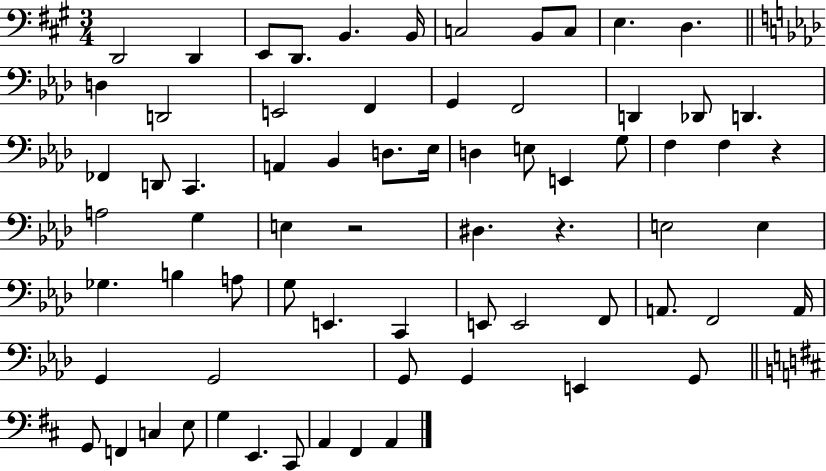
{
  \clef bass
  \numericTimeSignature
  \time 3/4
  \key a \major
  d,2 d,4 | e,8 d,8. b,4. b,16 | c2 b,8 c8 | e4. d4. | \break \bar "||" \break \key aes \major d4 d,2 | e,2 f,4 | g,4 f,2 | d,4 des,8 d,4. | \break fes,4 d,8 c,4. | a,4 bes,4 d8. ees16 | d4 e8 e,4 g8 | f4 f4 r4 | \break a2 g4 | e4 r2 | dis4. r4. | e2 e4 | \break ges4. b4 a8 | g8 e,4. c,4 | e,8 e,2 f,8 | a,8. f,2 a,16 | \break g,4 g,2 | g,8 g,4 e,4 g,8 | \bar "||" \break \key d \major g,8 f,4 c4 e8 | g4 e,4. cis,8 | a,4 fis,4 a,4 | \bar "|."
}